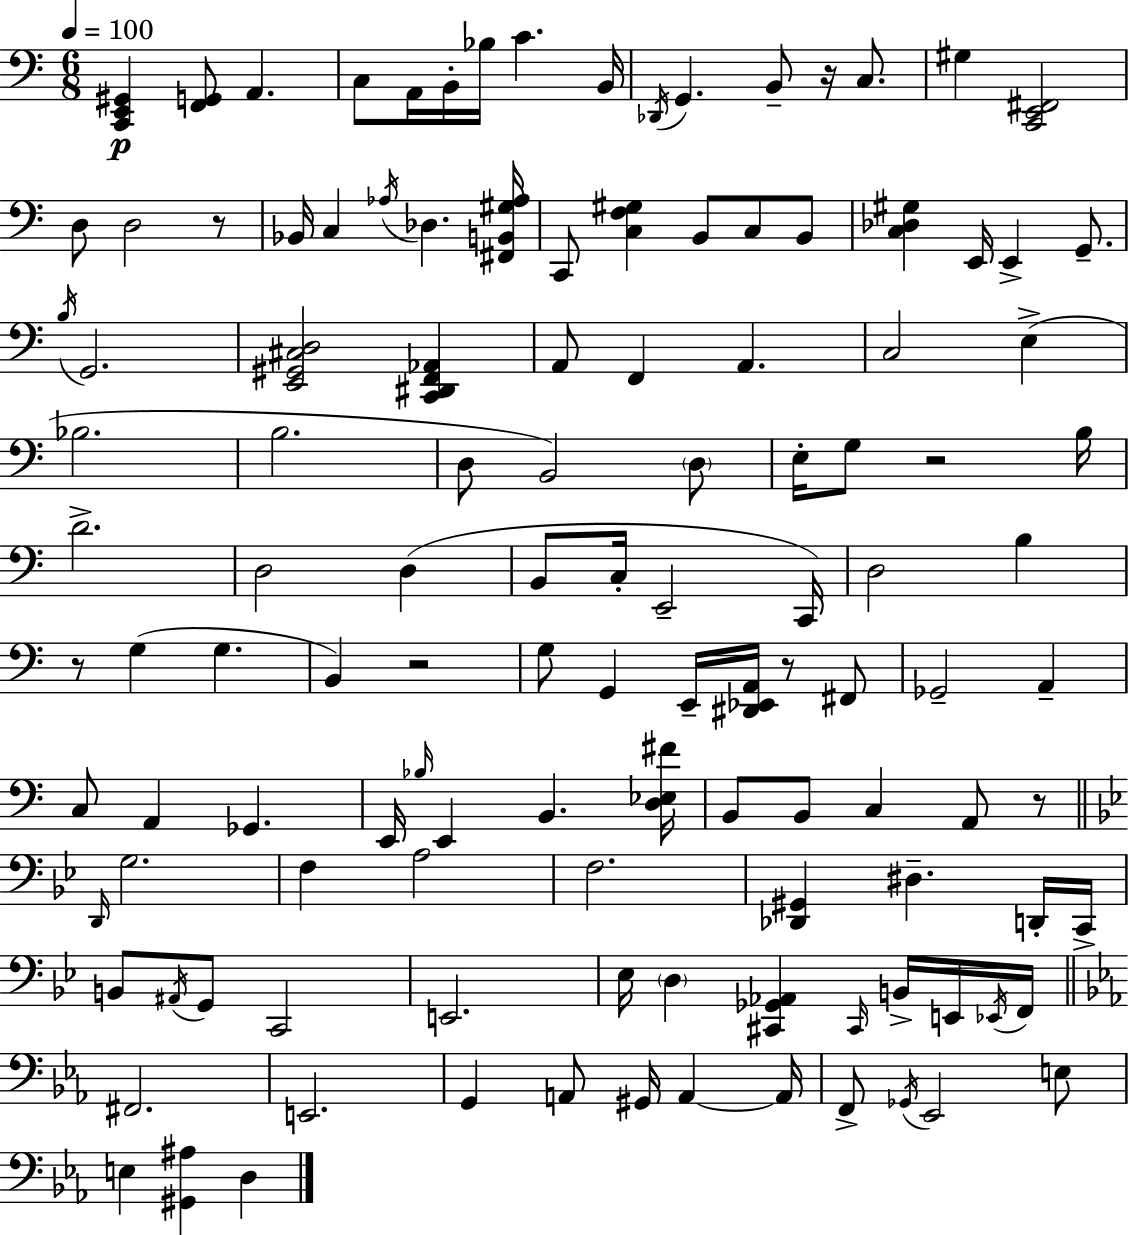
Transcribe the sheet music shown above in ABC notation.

X:1
T:
M:6/8
L:1/8
Q:1/4=100
K:C clef=bass
!p![C,,E,,^G,,]2 [F,,=G,,] A,,3 | C, A,,/2 .B,,/2 _B,/2 C3 =B,,/2 | {/_D,,/2} G,,3 !tenuto!B,, z/2 C,3/2 | ^G,2 [C,,E,,^F,,]4 |
D, D,4 z | _B,,/2 C,2 {/_A,/2} _D,3 [^F,,=B,,^G,_A,]/2 | C,, [C,F,^G,]2 B,, C, B,, | [C,_D,^G,]2 E,,/2 !accent!E,,2 !tenuto!=G,,3/2 |
{/B,/2} G,,6 | [E,,^G,,^C,D,]4 [=C,,^D,,F,,_A,,]2 | A,, F,,2 A,,3 | C,4 (!accent!E,2 |
_B,6 | B,6 | D, B,,4) D, | .E,/2 G, z4 B,/2 |
!accent!D6 | D,4 (D,2 | B,, .C,/2 !tenuto!E,,4 C,,/2) | D,4 B,2 |
z (G,2 G,3 | B,,2) z4 | G, G,,2 !tenuto!E,,/2 [^D,,_E,,A,,]/2 z ^F,, | !tenuto!_G,,4 !tenuto!A,,2 |
C, A,,2 _G,,3 | E,,/2 {_B,/2} E,,2 =B,,3 [D,_E,^F]/2 | B,, B,, C,2 A,, z ||
K:Bb clef=bass
{D,,/2} G,6 | F,2 A,4 | F,6 | [_D,,^G,,]2 !tenuto!^D,3 .=D,,/2 !accent!C,,/2 |
=B,, {/^A,,/2} G,, C,,4 | =E,,6 | E,/2 D,2 [^C,,_G,,_A,,]2 {^C,,/2} !accent!=B,,/2 =E,,/2 {/_E,,/2} F,,/2 ||
K:Cm clef=bass
^F,,6 | =E,,6 | G,,2 =A,, ^G,,/2 =A,,2- =A,,/2 | !accent!F,, {/_G,,/2} E,,4 =E, |
=E,2 [^G,,^A,]2 D,2 |]